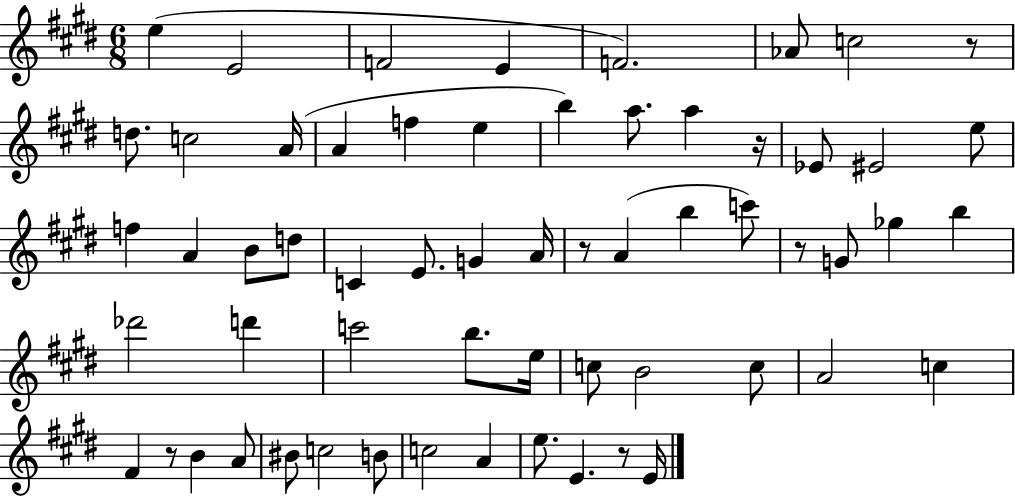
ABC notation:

X:1
T:
M:6/8
L:1/8
K:E
(e2 E4 | =F4 E2 | =F6) | _A =c4 z |
=d3/2 =c4 (A/2 | A2 =f2 e2 | b2) a3/2 a2 z/2 | _E ^E4 =e |
=f2 A2 B =d | =C2 E3/2 =G2 A/2 | z (A2 b2 =c') | z =G _g2 b2 |
_d'4 =d'2 | =c'4 b3/2 e/2 | =c B4 =c | A4 =c2 |
F2 z B2 A | ^B =c4 =B | =c4 A2 | e3/2 E3 z E/2 |]